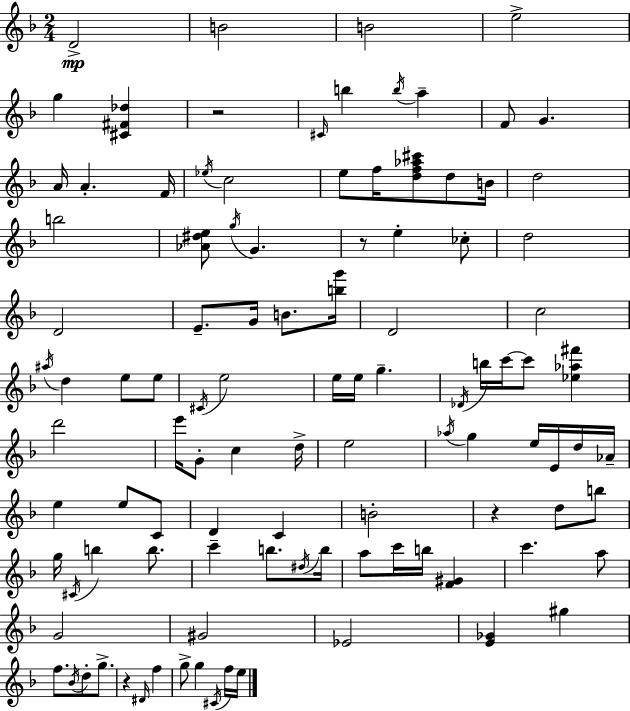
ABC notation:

X:1
T:
M:2/4
L:1/8
K:F
!mp!!accent!D4 | =B4 | =B4 | !accent!e4 |
g2 [^C^F_d]2 | z4 | {^C/2} =b2 {/=b/2} !tenuto!a2 | F G3 |
A/2 .A3 F/2 | {/_e/2} c4 | e f/2 [df_a^c'] d =B/2 | d4 |
=b4 | [_A^de] {/g/2} G3 | z .e2 ._c | d4 |
D4 | !tenuto!E3/2 G/2 =B3/2 [=bg']/2 | D4 | c4 |
{/^a/2} d2 e e | {/^C/2} e4 | e/2 e/2 !tenuto!g3 | {/_D/2} =b/2 c'/2- c' [_e_a^f']2 |
d'4 | e'/2 .G c2 !accent!d/2 | e4 | {/_a/2} g2 e/2 E/2 d/2 !tenuto!_A/2 |
e2 e C | D2 C2 | .=B4 | z2 d =b |
g/2 {/^C/2} =b2 =b3/2 | !tenuto!c'2 =b3/2 {/^d/2} =b/2 | a c'/2 =b/2 [F^G]2 | c'3 a |
G4 | ^G4 | _E4 | [E_G]2 ^g2 |
f3/2 {/B/2} .d !accent!g3/2 | z2 {^D/2} f2 | !accent!g g2 {/^C/2} f/2 e/2 |]